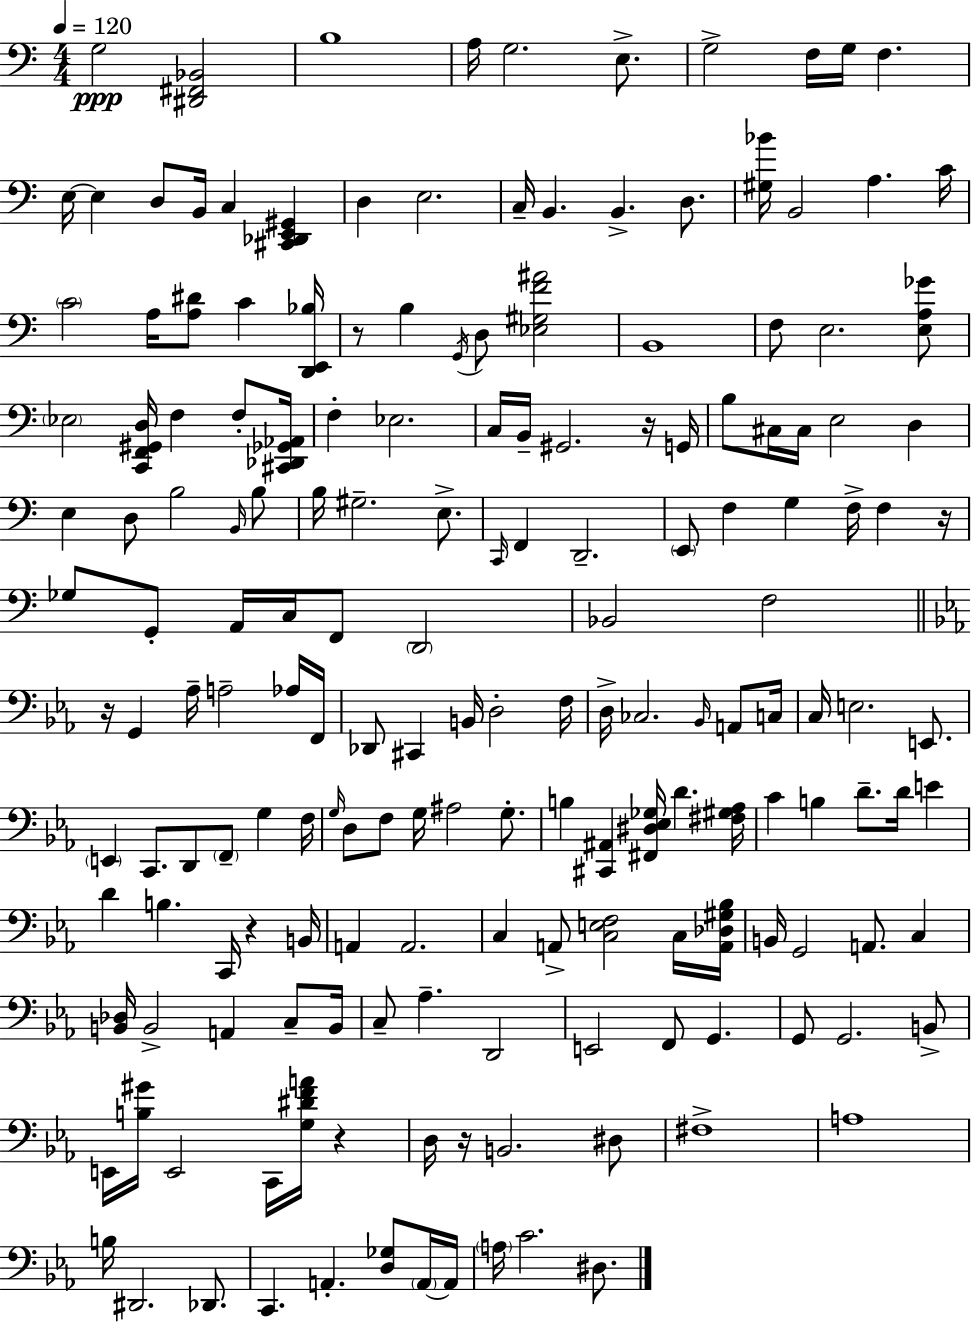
{
  \clef bass
  \numericTimeSignature
  \time 4/4
  \key c \major
  \tempo 4 = 120
  g2\ppp <dis, fis, bes,>2 | b1 | a16 g2. e8.-> | g2-> f16 g16 f4. | \break e16~ e4 d8 b,16 c4 <cis, des, e, gis,>4 | d4 e2. | c16-- b,4. b,4.-> d8. | <gis bes'>16 b,2 a4. c'16 | \break \parenthesize c'2 a16 <a dis'>8 c'4 <d, e, bes>16 | r8 b4 \acciaccatura { g,16 } d8 <ees gis f' ais'>2 | b,1 | f8 e2. <e a ges'>8 | \break \parenthesize ees2 <c, f, gis, d>16 f4 f8-. <cis, des, ges, aes,>16 | f4-. ees2. | c16 b,16-- gis,2. r16 g,16 | b8 cis16 cis16 e2 d4 | \break e4 d8 b2 \grace { b,16 } b8 | b16 gis2.-- e8.-> | \grace { c,16 } f,4 d,2.-- | \parenthesize e,8 f4 g4 f16-> f4 r16 | \break ges8 g,8-. a,16 c16 f,8 \parenthesize d,2 | bes,2 f2 | \bar "||" \break \key ees \major r16 g,4 aes16-- a2-- aes16 f,16 | des,8 cis,4 b,16 d2-. f16 | d16-> ces2. \grace { bes,16 } a,8 c16 | c16 e2. e,8. | \break \parenthesize e,4 c,8. d,8 \parenthesize f,8-- g4 f16 | \grace { g16 } d8 f8 g16 ais2 g8.-. | b4 <cis, ais,>4 <fis, dis ees ges>16 d'4. <fis gis aes>16 | c'4 b4 d'8.-- d'16 e'4 | \break d'4 b4. c,16 r4 b,16 | a,4 a,2. | c4 a,8-> <c e f>2 c16 <a, des gis bes>16 | b,16 g,2 a,8. c4 | \break <b, des>16 b,2-> a,4 c8-- b,16 | c8-- aes4.-- d,2 | e,2 f,8 g,4. | g,8 g,2. b,8-> | \break e,16 <b gis'>16 e,2 c,16 <g dis' f' a'>16 r4 | d16 r16 b,2. dis8 | fis1-> | a1 | \break b16 dis,2. des,8. | c,4. a,4.-. <d ges>8 \parenthesize a,16~ a,16 | \parenthesize a16 c'2. dis8. | \bar "|."
}